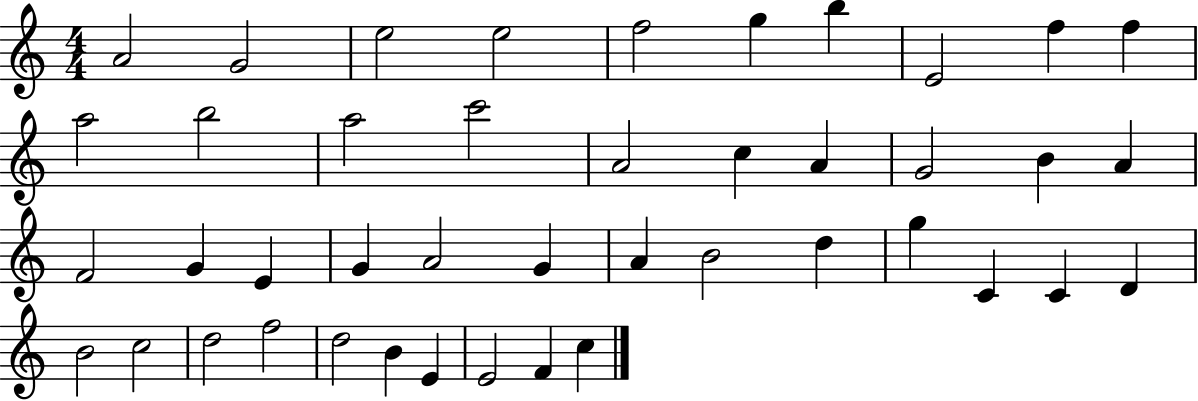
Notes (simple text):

A4/h G4/h E5/h E5/h F5/h G5/q B5/q E4/h F5/q F5/q A5/h B5/h A5/h C6/h A4/h C5/q A4/q G4/h B4/q A4/q F4/h G4/q E4/q G4/q A4/h G4/q A4/q B4/h D5/q G5/q C4/q C4/q D4/q B4/h C5/h D5/h F5/h D5/h B4/q E4/q E4/h F4/q C5/q